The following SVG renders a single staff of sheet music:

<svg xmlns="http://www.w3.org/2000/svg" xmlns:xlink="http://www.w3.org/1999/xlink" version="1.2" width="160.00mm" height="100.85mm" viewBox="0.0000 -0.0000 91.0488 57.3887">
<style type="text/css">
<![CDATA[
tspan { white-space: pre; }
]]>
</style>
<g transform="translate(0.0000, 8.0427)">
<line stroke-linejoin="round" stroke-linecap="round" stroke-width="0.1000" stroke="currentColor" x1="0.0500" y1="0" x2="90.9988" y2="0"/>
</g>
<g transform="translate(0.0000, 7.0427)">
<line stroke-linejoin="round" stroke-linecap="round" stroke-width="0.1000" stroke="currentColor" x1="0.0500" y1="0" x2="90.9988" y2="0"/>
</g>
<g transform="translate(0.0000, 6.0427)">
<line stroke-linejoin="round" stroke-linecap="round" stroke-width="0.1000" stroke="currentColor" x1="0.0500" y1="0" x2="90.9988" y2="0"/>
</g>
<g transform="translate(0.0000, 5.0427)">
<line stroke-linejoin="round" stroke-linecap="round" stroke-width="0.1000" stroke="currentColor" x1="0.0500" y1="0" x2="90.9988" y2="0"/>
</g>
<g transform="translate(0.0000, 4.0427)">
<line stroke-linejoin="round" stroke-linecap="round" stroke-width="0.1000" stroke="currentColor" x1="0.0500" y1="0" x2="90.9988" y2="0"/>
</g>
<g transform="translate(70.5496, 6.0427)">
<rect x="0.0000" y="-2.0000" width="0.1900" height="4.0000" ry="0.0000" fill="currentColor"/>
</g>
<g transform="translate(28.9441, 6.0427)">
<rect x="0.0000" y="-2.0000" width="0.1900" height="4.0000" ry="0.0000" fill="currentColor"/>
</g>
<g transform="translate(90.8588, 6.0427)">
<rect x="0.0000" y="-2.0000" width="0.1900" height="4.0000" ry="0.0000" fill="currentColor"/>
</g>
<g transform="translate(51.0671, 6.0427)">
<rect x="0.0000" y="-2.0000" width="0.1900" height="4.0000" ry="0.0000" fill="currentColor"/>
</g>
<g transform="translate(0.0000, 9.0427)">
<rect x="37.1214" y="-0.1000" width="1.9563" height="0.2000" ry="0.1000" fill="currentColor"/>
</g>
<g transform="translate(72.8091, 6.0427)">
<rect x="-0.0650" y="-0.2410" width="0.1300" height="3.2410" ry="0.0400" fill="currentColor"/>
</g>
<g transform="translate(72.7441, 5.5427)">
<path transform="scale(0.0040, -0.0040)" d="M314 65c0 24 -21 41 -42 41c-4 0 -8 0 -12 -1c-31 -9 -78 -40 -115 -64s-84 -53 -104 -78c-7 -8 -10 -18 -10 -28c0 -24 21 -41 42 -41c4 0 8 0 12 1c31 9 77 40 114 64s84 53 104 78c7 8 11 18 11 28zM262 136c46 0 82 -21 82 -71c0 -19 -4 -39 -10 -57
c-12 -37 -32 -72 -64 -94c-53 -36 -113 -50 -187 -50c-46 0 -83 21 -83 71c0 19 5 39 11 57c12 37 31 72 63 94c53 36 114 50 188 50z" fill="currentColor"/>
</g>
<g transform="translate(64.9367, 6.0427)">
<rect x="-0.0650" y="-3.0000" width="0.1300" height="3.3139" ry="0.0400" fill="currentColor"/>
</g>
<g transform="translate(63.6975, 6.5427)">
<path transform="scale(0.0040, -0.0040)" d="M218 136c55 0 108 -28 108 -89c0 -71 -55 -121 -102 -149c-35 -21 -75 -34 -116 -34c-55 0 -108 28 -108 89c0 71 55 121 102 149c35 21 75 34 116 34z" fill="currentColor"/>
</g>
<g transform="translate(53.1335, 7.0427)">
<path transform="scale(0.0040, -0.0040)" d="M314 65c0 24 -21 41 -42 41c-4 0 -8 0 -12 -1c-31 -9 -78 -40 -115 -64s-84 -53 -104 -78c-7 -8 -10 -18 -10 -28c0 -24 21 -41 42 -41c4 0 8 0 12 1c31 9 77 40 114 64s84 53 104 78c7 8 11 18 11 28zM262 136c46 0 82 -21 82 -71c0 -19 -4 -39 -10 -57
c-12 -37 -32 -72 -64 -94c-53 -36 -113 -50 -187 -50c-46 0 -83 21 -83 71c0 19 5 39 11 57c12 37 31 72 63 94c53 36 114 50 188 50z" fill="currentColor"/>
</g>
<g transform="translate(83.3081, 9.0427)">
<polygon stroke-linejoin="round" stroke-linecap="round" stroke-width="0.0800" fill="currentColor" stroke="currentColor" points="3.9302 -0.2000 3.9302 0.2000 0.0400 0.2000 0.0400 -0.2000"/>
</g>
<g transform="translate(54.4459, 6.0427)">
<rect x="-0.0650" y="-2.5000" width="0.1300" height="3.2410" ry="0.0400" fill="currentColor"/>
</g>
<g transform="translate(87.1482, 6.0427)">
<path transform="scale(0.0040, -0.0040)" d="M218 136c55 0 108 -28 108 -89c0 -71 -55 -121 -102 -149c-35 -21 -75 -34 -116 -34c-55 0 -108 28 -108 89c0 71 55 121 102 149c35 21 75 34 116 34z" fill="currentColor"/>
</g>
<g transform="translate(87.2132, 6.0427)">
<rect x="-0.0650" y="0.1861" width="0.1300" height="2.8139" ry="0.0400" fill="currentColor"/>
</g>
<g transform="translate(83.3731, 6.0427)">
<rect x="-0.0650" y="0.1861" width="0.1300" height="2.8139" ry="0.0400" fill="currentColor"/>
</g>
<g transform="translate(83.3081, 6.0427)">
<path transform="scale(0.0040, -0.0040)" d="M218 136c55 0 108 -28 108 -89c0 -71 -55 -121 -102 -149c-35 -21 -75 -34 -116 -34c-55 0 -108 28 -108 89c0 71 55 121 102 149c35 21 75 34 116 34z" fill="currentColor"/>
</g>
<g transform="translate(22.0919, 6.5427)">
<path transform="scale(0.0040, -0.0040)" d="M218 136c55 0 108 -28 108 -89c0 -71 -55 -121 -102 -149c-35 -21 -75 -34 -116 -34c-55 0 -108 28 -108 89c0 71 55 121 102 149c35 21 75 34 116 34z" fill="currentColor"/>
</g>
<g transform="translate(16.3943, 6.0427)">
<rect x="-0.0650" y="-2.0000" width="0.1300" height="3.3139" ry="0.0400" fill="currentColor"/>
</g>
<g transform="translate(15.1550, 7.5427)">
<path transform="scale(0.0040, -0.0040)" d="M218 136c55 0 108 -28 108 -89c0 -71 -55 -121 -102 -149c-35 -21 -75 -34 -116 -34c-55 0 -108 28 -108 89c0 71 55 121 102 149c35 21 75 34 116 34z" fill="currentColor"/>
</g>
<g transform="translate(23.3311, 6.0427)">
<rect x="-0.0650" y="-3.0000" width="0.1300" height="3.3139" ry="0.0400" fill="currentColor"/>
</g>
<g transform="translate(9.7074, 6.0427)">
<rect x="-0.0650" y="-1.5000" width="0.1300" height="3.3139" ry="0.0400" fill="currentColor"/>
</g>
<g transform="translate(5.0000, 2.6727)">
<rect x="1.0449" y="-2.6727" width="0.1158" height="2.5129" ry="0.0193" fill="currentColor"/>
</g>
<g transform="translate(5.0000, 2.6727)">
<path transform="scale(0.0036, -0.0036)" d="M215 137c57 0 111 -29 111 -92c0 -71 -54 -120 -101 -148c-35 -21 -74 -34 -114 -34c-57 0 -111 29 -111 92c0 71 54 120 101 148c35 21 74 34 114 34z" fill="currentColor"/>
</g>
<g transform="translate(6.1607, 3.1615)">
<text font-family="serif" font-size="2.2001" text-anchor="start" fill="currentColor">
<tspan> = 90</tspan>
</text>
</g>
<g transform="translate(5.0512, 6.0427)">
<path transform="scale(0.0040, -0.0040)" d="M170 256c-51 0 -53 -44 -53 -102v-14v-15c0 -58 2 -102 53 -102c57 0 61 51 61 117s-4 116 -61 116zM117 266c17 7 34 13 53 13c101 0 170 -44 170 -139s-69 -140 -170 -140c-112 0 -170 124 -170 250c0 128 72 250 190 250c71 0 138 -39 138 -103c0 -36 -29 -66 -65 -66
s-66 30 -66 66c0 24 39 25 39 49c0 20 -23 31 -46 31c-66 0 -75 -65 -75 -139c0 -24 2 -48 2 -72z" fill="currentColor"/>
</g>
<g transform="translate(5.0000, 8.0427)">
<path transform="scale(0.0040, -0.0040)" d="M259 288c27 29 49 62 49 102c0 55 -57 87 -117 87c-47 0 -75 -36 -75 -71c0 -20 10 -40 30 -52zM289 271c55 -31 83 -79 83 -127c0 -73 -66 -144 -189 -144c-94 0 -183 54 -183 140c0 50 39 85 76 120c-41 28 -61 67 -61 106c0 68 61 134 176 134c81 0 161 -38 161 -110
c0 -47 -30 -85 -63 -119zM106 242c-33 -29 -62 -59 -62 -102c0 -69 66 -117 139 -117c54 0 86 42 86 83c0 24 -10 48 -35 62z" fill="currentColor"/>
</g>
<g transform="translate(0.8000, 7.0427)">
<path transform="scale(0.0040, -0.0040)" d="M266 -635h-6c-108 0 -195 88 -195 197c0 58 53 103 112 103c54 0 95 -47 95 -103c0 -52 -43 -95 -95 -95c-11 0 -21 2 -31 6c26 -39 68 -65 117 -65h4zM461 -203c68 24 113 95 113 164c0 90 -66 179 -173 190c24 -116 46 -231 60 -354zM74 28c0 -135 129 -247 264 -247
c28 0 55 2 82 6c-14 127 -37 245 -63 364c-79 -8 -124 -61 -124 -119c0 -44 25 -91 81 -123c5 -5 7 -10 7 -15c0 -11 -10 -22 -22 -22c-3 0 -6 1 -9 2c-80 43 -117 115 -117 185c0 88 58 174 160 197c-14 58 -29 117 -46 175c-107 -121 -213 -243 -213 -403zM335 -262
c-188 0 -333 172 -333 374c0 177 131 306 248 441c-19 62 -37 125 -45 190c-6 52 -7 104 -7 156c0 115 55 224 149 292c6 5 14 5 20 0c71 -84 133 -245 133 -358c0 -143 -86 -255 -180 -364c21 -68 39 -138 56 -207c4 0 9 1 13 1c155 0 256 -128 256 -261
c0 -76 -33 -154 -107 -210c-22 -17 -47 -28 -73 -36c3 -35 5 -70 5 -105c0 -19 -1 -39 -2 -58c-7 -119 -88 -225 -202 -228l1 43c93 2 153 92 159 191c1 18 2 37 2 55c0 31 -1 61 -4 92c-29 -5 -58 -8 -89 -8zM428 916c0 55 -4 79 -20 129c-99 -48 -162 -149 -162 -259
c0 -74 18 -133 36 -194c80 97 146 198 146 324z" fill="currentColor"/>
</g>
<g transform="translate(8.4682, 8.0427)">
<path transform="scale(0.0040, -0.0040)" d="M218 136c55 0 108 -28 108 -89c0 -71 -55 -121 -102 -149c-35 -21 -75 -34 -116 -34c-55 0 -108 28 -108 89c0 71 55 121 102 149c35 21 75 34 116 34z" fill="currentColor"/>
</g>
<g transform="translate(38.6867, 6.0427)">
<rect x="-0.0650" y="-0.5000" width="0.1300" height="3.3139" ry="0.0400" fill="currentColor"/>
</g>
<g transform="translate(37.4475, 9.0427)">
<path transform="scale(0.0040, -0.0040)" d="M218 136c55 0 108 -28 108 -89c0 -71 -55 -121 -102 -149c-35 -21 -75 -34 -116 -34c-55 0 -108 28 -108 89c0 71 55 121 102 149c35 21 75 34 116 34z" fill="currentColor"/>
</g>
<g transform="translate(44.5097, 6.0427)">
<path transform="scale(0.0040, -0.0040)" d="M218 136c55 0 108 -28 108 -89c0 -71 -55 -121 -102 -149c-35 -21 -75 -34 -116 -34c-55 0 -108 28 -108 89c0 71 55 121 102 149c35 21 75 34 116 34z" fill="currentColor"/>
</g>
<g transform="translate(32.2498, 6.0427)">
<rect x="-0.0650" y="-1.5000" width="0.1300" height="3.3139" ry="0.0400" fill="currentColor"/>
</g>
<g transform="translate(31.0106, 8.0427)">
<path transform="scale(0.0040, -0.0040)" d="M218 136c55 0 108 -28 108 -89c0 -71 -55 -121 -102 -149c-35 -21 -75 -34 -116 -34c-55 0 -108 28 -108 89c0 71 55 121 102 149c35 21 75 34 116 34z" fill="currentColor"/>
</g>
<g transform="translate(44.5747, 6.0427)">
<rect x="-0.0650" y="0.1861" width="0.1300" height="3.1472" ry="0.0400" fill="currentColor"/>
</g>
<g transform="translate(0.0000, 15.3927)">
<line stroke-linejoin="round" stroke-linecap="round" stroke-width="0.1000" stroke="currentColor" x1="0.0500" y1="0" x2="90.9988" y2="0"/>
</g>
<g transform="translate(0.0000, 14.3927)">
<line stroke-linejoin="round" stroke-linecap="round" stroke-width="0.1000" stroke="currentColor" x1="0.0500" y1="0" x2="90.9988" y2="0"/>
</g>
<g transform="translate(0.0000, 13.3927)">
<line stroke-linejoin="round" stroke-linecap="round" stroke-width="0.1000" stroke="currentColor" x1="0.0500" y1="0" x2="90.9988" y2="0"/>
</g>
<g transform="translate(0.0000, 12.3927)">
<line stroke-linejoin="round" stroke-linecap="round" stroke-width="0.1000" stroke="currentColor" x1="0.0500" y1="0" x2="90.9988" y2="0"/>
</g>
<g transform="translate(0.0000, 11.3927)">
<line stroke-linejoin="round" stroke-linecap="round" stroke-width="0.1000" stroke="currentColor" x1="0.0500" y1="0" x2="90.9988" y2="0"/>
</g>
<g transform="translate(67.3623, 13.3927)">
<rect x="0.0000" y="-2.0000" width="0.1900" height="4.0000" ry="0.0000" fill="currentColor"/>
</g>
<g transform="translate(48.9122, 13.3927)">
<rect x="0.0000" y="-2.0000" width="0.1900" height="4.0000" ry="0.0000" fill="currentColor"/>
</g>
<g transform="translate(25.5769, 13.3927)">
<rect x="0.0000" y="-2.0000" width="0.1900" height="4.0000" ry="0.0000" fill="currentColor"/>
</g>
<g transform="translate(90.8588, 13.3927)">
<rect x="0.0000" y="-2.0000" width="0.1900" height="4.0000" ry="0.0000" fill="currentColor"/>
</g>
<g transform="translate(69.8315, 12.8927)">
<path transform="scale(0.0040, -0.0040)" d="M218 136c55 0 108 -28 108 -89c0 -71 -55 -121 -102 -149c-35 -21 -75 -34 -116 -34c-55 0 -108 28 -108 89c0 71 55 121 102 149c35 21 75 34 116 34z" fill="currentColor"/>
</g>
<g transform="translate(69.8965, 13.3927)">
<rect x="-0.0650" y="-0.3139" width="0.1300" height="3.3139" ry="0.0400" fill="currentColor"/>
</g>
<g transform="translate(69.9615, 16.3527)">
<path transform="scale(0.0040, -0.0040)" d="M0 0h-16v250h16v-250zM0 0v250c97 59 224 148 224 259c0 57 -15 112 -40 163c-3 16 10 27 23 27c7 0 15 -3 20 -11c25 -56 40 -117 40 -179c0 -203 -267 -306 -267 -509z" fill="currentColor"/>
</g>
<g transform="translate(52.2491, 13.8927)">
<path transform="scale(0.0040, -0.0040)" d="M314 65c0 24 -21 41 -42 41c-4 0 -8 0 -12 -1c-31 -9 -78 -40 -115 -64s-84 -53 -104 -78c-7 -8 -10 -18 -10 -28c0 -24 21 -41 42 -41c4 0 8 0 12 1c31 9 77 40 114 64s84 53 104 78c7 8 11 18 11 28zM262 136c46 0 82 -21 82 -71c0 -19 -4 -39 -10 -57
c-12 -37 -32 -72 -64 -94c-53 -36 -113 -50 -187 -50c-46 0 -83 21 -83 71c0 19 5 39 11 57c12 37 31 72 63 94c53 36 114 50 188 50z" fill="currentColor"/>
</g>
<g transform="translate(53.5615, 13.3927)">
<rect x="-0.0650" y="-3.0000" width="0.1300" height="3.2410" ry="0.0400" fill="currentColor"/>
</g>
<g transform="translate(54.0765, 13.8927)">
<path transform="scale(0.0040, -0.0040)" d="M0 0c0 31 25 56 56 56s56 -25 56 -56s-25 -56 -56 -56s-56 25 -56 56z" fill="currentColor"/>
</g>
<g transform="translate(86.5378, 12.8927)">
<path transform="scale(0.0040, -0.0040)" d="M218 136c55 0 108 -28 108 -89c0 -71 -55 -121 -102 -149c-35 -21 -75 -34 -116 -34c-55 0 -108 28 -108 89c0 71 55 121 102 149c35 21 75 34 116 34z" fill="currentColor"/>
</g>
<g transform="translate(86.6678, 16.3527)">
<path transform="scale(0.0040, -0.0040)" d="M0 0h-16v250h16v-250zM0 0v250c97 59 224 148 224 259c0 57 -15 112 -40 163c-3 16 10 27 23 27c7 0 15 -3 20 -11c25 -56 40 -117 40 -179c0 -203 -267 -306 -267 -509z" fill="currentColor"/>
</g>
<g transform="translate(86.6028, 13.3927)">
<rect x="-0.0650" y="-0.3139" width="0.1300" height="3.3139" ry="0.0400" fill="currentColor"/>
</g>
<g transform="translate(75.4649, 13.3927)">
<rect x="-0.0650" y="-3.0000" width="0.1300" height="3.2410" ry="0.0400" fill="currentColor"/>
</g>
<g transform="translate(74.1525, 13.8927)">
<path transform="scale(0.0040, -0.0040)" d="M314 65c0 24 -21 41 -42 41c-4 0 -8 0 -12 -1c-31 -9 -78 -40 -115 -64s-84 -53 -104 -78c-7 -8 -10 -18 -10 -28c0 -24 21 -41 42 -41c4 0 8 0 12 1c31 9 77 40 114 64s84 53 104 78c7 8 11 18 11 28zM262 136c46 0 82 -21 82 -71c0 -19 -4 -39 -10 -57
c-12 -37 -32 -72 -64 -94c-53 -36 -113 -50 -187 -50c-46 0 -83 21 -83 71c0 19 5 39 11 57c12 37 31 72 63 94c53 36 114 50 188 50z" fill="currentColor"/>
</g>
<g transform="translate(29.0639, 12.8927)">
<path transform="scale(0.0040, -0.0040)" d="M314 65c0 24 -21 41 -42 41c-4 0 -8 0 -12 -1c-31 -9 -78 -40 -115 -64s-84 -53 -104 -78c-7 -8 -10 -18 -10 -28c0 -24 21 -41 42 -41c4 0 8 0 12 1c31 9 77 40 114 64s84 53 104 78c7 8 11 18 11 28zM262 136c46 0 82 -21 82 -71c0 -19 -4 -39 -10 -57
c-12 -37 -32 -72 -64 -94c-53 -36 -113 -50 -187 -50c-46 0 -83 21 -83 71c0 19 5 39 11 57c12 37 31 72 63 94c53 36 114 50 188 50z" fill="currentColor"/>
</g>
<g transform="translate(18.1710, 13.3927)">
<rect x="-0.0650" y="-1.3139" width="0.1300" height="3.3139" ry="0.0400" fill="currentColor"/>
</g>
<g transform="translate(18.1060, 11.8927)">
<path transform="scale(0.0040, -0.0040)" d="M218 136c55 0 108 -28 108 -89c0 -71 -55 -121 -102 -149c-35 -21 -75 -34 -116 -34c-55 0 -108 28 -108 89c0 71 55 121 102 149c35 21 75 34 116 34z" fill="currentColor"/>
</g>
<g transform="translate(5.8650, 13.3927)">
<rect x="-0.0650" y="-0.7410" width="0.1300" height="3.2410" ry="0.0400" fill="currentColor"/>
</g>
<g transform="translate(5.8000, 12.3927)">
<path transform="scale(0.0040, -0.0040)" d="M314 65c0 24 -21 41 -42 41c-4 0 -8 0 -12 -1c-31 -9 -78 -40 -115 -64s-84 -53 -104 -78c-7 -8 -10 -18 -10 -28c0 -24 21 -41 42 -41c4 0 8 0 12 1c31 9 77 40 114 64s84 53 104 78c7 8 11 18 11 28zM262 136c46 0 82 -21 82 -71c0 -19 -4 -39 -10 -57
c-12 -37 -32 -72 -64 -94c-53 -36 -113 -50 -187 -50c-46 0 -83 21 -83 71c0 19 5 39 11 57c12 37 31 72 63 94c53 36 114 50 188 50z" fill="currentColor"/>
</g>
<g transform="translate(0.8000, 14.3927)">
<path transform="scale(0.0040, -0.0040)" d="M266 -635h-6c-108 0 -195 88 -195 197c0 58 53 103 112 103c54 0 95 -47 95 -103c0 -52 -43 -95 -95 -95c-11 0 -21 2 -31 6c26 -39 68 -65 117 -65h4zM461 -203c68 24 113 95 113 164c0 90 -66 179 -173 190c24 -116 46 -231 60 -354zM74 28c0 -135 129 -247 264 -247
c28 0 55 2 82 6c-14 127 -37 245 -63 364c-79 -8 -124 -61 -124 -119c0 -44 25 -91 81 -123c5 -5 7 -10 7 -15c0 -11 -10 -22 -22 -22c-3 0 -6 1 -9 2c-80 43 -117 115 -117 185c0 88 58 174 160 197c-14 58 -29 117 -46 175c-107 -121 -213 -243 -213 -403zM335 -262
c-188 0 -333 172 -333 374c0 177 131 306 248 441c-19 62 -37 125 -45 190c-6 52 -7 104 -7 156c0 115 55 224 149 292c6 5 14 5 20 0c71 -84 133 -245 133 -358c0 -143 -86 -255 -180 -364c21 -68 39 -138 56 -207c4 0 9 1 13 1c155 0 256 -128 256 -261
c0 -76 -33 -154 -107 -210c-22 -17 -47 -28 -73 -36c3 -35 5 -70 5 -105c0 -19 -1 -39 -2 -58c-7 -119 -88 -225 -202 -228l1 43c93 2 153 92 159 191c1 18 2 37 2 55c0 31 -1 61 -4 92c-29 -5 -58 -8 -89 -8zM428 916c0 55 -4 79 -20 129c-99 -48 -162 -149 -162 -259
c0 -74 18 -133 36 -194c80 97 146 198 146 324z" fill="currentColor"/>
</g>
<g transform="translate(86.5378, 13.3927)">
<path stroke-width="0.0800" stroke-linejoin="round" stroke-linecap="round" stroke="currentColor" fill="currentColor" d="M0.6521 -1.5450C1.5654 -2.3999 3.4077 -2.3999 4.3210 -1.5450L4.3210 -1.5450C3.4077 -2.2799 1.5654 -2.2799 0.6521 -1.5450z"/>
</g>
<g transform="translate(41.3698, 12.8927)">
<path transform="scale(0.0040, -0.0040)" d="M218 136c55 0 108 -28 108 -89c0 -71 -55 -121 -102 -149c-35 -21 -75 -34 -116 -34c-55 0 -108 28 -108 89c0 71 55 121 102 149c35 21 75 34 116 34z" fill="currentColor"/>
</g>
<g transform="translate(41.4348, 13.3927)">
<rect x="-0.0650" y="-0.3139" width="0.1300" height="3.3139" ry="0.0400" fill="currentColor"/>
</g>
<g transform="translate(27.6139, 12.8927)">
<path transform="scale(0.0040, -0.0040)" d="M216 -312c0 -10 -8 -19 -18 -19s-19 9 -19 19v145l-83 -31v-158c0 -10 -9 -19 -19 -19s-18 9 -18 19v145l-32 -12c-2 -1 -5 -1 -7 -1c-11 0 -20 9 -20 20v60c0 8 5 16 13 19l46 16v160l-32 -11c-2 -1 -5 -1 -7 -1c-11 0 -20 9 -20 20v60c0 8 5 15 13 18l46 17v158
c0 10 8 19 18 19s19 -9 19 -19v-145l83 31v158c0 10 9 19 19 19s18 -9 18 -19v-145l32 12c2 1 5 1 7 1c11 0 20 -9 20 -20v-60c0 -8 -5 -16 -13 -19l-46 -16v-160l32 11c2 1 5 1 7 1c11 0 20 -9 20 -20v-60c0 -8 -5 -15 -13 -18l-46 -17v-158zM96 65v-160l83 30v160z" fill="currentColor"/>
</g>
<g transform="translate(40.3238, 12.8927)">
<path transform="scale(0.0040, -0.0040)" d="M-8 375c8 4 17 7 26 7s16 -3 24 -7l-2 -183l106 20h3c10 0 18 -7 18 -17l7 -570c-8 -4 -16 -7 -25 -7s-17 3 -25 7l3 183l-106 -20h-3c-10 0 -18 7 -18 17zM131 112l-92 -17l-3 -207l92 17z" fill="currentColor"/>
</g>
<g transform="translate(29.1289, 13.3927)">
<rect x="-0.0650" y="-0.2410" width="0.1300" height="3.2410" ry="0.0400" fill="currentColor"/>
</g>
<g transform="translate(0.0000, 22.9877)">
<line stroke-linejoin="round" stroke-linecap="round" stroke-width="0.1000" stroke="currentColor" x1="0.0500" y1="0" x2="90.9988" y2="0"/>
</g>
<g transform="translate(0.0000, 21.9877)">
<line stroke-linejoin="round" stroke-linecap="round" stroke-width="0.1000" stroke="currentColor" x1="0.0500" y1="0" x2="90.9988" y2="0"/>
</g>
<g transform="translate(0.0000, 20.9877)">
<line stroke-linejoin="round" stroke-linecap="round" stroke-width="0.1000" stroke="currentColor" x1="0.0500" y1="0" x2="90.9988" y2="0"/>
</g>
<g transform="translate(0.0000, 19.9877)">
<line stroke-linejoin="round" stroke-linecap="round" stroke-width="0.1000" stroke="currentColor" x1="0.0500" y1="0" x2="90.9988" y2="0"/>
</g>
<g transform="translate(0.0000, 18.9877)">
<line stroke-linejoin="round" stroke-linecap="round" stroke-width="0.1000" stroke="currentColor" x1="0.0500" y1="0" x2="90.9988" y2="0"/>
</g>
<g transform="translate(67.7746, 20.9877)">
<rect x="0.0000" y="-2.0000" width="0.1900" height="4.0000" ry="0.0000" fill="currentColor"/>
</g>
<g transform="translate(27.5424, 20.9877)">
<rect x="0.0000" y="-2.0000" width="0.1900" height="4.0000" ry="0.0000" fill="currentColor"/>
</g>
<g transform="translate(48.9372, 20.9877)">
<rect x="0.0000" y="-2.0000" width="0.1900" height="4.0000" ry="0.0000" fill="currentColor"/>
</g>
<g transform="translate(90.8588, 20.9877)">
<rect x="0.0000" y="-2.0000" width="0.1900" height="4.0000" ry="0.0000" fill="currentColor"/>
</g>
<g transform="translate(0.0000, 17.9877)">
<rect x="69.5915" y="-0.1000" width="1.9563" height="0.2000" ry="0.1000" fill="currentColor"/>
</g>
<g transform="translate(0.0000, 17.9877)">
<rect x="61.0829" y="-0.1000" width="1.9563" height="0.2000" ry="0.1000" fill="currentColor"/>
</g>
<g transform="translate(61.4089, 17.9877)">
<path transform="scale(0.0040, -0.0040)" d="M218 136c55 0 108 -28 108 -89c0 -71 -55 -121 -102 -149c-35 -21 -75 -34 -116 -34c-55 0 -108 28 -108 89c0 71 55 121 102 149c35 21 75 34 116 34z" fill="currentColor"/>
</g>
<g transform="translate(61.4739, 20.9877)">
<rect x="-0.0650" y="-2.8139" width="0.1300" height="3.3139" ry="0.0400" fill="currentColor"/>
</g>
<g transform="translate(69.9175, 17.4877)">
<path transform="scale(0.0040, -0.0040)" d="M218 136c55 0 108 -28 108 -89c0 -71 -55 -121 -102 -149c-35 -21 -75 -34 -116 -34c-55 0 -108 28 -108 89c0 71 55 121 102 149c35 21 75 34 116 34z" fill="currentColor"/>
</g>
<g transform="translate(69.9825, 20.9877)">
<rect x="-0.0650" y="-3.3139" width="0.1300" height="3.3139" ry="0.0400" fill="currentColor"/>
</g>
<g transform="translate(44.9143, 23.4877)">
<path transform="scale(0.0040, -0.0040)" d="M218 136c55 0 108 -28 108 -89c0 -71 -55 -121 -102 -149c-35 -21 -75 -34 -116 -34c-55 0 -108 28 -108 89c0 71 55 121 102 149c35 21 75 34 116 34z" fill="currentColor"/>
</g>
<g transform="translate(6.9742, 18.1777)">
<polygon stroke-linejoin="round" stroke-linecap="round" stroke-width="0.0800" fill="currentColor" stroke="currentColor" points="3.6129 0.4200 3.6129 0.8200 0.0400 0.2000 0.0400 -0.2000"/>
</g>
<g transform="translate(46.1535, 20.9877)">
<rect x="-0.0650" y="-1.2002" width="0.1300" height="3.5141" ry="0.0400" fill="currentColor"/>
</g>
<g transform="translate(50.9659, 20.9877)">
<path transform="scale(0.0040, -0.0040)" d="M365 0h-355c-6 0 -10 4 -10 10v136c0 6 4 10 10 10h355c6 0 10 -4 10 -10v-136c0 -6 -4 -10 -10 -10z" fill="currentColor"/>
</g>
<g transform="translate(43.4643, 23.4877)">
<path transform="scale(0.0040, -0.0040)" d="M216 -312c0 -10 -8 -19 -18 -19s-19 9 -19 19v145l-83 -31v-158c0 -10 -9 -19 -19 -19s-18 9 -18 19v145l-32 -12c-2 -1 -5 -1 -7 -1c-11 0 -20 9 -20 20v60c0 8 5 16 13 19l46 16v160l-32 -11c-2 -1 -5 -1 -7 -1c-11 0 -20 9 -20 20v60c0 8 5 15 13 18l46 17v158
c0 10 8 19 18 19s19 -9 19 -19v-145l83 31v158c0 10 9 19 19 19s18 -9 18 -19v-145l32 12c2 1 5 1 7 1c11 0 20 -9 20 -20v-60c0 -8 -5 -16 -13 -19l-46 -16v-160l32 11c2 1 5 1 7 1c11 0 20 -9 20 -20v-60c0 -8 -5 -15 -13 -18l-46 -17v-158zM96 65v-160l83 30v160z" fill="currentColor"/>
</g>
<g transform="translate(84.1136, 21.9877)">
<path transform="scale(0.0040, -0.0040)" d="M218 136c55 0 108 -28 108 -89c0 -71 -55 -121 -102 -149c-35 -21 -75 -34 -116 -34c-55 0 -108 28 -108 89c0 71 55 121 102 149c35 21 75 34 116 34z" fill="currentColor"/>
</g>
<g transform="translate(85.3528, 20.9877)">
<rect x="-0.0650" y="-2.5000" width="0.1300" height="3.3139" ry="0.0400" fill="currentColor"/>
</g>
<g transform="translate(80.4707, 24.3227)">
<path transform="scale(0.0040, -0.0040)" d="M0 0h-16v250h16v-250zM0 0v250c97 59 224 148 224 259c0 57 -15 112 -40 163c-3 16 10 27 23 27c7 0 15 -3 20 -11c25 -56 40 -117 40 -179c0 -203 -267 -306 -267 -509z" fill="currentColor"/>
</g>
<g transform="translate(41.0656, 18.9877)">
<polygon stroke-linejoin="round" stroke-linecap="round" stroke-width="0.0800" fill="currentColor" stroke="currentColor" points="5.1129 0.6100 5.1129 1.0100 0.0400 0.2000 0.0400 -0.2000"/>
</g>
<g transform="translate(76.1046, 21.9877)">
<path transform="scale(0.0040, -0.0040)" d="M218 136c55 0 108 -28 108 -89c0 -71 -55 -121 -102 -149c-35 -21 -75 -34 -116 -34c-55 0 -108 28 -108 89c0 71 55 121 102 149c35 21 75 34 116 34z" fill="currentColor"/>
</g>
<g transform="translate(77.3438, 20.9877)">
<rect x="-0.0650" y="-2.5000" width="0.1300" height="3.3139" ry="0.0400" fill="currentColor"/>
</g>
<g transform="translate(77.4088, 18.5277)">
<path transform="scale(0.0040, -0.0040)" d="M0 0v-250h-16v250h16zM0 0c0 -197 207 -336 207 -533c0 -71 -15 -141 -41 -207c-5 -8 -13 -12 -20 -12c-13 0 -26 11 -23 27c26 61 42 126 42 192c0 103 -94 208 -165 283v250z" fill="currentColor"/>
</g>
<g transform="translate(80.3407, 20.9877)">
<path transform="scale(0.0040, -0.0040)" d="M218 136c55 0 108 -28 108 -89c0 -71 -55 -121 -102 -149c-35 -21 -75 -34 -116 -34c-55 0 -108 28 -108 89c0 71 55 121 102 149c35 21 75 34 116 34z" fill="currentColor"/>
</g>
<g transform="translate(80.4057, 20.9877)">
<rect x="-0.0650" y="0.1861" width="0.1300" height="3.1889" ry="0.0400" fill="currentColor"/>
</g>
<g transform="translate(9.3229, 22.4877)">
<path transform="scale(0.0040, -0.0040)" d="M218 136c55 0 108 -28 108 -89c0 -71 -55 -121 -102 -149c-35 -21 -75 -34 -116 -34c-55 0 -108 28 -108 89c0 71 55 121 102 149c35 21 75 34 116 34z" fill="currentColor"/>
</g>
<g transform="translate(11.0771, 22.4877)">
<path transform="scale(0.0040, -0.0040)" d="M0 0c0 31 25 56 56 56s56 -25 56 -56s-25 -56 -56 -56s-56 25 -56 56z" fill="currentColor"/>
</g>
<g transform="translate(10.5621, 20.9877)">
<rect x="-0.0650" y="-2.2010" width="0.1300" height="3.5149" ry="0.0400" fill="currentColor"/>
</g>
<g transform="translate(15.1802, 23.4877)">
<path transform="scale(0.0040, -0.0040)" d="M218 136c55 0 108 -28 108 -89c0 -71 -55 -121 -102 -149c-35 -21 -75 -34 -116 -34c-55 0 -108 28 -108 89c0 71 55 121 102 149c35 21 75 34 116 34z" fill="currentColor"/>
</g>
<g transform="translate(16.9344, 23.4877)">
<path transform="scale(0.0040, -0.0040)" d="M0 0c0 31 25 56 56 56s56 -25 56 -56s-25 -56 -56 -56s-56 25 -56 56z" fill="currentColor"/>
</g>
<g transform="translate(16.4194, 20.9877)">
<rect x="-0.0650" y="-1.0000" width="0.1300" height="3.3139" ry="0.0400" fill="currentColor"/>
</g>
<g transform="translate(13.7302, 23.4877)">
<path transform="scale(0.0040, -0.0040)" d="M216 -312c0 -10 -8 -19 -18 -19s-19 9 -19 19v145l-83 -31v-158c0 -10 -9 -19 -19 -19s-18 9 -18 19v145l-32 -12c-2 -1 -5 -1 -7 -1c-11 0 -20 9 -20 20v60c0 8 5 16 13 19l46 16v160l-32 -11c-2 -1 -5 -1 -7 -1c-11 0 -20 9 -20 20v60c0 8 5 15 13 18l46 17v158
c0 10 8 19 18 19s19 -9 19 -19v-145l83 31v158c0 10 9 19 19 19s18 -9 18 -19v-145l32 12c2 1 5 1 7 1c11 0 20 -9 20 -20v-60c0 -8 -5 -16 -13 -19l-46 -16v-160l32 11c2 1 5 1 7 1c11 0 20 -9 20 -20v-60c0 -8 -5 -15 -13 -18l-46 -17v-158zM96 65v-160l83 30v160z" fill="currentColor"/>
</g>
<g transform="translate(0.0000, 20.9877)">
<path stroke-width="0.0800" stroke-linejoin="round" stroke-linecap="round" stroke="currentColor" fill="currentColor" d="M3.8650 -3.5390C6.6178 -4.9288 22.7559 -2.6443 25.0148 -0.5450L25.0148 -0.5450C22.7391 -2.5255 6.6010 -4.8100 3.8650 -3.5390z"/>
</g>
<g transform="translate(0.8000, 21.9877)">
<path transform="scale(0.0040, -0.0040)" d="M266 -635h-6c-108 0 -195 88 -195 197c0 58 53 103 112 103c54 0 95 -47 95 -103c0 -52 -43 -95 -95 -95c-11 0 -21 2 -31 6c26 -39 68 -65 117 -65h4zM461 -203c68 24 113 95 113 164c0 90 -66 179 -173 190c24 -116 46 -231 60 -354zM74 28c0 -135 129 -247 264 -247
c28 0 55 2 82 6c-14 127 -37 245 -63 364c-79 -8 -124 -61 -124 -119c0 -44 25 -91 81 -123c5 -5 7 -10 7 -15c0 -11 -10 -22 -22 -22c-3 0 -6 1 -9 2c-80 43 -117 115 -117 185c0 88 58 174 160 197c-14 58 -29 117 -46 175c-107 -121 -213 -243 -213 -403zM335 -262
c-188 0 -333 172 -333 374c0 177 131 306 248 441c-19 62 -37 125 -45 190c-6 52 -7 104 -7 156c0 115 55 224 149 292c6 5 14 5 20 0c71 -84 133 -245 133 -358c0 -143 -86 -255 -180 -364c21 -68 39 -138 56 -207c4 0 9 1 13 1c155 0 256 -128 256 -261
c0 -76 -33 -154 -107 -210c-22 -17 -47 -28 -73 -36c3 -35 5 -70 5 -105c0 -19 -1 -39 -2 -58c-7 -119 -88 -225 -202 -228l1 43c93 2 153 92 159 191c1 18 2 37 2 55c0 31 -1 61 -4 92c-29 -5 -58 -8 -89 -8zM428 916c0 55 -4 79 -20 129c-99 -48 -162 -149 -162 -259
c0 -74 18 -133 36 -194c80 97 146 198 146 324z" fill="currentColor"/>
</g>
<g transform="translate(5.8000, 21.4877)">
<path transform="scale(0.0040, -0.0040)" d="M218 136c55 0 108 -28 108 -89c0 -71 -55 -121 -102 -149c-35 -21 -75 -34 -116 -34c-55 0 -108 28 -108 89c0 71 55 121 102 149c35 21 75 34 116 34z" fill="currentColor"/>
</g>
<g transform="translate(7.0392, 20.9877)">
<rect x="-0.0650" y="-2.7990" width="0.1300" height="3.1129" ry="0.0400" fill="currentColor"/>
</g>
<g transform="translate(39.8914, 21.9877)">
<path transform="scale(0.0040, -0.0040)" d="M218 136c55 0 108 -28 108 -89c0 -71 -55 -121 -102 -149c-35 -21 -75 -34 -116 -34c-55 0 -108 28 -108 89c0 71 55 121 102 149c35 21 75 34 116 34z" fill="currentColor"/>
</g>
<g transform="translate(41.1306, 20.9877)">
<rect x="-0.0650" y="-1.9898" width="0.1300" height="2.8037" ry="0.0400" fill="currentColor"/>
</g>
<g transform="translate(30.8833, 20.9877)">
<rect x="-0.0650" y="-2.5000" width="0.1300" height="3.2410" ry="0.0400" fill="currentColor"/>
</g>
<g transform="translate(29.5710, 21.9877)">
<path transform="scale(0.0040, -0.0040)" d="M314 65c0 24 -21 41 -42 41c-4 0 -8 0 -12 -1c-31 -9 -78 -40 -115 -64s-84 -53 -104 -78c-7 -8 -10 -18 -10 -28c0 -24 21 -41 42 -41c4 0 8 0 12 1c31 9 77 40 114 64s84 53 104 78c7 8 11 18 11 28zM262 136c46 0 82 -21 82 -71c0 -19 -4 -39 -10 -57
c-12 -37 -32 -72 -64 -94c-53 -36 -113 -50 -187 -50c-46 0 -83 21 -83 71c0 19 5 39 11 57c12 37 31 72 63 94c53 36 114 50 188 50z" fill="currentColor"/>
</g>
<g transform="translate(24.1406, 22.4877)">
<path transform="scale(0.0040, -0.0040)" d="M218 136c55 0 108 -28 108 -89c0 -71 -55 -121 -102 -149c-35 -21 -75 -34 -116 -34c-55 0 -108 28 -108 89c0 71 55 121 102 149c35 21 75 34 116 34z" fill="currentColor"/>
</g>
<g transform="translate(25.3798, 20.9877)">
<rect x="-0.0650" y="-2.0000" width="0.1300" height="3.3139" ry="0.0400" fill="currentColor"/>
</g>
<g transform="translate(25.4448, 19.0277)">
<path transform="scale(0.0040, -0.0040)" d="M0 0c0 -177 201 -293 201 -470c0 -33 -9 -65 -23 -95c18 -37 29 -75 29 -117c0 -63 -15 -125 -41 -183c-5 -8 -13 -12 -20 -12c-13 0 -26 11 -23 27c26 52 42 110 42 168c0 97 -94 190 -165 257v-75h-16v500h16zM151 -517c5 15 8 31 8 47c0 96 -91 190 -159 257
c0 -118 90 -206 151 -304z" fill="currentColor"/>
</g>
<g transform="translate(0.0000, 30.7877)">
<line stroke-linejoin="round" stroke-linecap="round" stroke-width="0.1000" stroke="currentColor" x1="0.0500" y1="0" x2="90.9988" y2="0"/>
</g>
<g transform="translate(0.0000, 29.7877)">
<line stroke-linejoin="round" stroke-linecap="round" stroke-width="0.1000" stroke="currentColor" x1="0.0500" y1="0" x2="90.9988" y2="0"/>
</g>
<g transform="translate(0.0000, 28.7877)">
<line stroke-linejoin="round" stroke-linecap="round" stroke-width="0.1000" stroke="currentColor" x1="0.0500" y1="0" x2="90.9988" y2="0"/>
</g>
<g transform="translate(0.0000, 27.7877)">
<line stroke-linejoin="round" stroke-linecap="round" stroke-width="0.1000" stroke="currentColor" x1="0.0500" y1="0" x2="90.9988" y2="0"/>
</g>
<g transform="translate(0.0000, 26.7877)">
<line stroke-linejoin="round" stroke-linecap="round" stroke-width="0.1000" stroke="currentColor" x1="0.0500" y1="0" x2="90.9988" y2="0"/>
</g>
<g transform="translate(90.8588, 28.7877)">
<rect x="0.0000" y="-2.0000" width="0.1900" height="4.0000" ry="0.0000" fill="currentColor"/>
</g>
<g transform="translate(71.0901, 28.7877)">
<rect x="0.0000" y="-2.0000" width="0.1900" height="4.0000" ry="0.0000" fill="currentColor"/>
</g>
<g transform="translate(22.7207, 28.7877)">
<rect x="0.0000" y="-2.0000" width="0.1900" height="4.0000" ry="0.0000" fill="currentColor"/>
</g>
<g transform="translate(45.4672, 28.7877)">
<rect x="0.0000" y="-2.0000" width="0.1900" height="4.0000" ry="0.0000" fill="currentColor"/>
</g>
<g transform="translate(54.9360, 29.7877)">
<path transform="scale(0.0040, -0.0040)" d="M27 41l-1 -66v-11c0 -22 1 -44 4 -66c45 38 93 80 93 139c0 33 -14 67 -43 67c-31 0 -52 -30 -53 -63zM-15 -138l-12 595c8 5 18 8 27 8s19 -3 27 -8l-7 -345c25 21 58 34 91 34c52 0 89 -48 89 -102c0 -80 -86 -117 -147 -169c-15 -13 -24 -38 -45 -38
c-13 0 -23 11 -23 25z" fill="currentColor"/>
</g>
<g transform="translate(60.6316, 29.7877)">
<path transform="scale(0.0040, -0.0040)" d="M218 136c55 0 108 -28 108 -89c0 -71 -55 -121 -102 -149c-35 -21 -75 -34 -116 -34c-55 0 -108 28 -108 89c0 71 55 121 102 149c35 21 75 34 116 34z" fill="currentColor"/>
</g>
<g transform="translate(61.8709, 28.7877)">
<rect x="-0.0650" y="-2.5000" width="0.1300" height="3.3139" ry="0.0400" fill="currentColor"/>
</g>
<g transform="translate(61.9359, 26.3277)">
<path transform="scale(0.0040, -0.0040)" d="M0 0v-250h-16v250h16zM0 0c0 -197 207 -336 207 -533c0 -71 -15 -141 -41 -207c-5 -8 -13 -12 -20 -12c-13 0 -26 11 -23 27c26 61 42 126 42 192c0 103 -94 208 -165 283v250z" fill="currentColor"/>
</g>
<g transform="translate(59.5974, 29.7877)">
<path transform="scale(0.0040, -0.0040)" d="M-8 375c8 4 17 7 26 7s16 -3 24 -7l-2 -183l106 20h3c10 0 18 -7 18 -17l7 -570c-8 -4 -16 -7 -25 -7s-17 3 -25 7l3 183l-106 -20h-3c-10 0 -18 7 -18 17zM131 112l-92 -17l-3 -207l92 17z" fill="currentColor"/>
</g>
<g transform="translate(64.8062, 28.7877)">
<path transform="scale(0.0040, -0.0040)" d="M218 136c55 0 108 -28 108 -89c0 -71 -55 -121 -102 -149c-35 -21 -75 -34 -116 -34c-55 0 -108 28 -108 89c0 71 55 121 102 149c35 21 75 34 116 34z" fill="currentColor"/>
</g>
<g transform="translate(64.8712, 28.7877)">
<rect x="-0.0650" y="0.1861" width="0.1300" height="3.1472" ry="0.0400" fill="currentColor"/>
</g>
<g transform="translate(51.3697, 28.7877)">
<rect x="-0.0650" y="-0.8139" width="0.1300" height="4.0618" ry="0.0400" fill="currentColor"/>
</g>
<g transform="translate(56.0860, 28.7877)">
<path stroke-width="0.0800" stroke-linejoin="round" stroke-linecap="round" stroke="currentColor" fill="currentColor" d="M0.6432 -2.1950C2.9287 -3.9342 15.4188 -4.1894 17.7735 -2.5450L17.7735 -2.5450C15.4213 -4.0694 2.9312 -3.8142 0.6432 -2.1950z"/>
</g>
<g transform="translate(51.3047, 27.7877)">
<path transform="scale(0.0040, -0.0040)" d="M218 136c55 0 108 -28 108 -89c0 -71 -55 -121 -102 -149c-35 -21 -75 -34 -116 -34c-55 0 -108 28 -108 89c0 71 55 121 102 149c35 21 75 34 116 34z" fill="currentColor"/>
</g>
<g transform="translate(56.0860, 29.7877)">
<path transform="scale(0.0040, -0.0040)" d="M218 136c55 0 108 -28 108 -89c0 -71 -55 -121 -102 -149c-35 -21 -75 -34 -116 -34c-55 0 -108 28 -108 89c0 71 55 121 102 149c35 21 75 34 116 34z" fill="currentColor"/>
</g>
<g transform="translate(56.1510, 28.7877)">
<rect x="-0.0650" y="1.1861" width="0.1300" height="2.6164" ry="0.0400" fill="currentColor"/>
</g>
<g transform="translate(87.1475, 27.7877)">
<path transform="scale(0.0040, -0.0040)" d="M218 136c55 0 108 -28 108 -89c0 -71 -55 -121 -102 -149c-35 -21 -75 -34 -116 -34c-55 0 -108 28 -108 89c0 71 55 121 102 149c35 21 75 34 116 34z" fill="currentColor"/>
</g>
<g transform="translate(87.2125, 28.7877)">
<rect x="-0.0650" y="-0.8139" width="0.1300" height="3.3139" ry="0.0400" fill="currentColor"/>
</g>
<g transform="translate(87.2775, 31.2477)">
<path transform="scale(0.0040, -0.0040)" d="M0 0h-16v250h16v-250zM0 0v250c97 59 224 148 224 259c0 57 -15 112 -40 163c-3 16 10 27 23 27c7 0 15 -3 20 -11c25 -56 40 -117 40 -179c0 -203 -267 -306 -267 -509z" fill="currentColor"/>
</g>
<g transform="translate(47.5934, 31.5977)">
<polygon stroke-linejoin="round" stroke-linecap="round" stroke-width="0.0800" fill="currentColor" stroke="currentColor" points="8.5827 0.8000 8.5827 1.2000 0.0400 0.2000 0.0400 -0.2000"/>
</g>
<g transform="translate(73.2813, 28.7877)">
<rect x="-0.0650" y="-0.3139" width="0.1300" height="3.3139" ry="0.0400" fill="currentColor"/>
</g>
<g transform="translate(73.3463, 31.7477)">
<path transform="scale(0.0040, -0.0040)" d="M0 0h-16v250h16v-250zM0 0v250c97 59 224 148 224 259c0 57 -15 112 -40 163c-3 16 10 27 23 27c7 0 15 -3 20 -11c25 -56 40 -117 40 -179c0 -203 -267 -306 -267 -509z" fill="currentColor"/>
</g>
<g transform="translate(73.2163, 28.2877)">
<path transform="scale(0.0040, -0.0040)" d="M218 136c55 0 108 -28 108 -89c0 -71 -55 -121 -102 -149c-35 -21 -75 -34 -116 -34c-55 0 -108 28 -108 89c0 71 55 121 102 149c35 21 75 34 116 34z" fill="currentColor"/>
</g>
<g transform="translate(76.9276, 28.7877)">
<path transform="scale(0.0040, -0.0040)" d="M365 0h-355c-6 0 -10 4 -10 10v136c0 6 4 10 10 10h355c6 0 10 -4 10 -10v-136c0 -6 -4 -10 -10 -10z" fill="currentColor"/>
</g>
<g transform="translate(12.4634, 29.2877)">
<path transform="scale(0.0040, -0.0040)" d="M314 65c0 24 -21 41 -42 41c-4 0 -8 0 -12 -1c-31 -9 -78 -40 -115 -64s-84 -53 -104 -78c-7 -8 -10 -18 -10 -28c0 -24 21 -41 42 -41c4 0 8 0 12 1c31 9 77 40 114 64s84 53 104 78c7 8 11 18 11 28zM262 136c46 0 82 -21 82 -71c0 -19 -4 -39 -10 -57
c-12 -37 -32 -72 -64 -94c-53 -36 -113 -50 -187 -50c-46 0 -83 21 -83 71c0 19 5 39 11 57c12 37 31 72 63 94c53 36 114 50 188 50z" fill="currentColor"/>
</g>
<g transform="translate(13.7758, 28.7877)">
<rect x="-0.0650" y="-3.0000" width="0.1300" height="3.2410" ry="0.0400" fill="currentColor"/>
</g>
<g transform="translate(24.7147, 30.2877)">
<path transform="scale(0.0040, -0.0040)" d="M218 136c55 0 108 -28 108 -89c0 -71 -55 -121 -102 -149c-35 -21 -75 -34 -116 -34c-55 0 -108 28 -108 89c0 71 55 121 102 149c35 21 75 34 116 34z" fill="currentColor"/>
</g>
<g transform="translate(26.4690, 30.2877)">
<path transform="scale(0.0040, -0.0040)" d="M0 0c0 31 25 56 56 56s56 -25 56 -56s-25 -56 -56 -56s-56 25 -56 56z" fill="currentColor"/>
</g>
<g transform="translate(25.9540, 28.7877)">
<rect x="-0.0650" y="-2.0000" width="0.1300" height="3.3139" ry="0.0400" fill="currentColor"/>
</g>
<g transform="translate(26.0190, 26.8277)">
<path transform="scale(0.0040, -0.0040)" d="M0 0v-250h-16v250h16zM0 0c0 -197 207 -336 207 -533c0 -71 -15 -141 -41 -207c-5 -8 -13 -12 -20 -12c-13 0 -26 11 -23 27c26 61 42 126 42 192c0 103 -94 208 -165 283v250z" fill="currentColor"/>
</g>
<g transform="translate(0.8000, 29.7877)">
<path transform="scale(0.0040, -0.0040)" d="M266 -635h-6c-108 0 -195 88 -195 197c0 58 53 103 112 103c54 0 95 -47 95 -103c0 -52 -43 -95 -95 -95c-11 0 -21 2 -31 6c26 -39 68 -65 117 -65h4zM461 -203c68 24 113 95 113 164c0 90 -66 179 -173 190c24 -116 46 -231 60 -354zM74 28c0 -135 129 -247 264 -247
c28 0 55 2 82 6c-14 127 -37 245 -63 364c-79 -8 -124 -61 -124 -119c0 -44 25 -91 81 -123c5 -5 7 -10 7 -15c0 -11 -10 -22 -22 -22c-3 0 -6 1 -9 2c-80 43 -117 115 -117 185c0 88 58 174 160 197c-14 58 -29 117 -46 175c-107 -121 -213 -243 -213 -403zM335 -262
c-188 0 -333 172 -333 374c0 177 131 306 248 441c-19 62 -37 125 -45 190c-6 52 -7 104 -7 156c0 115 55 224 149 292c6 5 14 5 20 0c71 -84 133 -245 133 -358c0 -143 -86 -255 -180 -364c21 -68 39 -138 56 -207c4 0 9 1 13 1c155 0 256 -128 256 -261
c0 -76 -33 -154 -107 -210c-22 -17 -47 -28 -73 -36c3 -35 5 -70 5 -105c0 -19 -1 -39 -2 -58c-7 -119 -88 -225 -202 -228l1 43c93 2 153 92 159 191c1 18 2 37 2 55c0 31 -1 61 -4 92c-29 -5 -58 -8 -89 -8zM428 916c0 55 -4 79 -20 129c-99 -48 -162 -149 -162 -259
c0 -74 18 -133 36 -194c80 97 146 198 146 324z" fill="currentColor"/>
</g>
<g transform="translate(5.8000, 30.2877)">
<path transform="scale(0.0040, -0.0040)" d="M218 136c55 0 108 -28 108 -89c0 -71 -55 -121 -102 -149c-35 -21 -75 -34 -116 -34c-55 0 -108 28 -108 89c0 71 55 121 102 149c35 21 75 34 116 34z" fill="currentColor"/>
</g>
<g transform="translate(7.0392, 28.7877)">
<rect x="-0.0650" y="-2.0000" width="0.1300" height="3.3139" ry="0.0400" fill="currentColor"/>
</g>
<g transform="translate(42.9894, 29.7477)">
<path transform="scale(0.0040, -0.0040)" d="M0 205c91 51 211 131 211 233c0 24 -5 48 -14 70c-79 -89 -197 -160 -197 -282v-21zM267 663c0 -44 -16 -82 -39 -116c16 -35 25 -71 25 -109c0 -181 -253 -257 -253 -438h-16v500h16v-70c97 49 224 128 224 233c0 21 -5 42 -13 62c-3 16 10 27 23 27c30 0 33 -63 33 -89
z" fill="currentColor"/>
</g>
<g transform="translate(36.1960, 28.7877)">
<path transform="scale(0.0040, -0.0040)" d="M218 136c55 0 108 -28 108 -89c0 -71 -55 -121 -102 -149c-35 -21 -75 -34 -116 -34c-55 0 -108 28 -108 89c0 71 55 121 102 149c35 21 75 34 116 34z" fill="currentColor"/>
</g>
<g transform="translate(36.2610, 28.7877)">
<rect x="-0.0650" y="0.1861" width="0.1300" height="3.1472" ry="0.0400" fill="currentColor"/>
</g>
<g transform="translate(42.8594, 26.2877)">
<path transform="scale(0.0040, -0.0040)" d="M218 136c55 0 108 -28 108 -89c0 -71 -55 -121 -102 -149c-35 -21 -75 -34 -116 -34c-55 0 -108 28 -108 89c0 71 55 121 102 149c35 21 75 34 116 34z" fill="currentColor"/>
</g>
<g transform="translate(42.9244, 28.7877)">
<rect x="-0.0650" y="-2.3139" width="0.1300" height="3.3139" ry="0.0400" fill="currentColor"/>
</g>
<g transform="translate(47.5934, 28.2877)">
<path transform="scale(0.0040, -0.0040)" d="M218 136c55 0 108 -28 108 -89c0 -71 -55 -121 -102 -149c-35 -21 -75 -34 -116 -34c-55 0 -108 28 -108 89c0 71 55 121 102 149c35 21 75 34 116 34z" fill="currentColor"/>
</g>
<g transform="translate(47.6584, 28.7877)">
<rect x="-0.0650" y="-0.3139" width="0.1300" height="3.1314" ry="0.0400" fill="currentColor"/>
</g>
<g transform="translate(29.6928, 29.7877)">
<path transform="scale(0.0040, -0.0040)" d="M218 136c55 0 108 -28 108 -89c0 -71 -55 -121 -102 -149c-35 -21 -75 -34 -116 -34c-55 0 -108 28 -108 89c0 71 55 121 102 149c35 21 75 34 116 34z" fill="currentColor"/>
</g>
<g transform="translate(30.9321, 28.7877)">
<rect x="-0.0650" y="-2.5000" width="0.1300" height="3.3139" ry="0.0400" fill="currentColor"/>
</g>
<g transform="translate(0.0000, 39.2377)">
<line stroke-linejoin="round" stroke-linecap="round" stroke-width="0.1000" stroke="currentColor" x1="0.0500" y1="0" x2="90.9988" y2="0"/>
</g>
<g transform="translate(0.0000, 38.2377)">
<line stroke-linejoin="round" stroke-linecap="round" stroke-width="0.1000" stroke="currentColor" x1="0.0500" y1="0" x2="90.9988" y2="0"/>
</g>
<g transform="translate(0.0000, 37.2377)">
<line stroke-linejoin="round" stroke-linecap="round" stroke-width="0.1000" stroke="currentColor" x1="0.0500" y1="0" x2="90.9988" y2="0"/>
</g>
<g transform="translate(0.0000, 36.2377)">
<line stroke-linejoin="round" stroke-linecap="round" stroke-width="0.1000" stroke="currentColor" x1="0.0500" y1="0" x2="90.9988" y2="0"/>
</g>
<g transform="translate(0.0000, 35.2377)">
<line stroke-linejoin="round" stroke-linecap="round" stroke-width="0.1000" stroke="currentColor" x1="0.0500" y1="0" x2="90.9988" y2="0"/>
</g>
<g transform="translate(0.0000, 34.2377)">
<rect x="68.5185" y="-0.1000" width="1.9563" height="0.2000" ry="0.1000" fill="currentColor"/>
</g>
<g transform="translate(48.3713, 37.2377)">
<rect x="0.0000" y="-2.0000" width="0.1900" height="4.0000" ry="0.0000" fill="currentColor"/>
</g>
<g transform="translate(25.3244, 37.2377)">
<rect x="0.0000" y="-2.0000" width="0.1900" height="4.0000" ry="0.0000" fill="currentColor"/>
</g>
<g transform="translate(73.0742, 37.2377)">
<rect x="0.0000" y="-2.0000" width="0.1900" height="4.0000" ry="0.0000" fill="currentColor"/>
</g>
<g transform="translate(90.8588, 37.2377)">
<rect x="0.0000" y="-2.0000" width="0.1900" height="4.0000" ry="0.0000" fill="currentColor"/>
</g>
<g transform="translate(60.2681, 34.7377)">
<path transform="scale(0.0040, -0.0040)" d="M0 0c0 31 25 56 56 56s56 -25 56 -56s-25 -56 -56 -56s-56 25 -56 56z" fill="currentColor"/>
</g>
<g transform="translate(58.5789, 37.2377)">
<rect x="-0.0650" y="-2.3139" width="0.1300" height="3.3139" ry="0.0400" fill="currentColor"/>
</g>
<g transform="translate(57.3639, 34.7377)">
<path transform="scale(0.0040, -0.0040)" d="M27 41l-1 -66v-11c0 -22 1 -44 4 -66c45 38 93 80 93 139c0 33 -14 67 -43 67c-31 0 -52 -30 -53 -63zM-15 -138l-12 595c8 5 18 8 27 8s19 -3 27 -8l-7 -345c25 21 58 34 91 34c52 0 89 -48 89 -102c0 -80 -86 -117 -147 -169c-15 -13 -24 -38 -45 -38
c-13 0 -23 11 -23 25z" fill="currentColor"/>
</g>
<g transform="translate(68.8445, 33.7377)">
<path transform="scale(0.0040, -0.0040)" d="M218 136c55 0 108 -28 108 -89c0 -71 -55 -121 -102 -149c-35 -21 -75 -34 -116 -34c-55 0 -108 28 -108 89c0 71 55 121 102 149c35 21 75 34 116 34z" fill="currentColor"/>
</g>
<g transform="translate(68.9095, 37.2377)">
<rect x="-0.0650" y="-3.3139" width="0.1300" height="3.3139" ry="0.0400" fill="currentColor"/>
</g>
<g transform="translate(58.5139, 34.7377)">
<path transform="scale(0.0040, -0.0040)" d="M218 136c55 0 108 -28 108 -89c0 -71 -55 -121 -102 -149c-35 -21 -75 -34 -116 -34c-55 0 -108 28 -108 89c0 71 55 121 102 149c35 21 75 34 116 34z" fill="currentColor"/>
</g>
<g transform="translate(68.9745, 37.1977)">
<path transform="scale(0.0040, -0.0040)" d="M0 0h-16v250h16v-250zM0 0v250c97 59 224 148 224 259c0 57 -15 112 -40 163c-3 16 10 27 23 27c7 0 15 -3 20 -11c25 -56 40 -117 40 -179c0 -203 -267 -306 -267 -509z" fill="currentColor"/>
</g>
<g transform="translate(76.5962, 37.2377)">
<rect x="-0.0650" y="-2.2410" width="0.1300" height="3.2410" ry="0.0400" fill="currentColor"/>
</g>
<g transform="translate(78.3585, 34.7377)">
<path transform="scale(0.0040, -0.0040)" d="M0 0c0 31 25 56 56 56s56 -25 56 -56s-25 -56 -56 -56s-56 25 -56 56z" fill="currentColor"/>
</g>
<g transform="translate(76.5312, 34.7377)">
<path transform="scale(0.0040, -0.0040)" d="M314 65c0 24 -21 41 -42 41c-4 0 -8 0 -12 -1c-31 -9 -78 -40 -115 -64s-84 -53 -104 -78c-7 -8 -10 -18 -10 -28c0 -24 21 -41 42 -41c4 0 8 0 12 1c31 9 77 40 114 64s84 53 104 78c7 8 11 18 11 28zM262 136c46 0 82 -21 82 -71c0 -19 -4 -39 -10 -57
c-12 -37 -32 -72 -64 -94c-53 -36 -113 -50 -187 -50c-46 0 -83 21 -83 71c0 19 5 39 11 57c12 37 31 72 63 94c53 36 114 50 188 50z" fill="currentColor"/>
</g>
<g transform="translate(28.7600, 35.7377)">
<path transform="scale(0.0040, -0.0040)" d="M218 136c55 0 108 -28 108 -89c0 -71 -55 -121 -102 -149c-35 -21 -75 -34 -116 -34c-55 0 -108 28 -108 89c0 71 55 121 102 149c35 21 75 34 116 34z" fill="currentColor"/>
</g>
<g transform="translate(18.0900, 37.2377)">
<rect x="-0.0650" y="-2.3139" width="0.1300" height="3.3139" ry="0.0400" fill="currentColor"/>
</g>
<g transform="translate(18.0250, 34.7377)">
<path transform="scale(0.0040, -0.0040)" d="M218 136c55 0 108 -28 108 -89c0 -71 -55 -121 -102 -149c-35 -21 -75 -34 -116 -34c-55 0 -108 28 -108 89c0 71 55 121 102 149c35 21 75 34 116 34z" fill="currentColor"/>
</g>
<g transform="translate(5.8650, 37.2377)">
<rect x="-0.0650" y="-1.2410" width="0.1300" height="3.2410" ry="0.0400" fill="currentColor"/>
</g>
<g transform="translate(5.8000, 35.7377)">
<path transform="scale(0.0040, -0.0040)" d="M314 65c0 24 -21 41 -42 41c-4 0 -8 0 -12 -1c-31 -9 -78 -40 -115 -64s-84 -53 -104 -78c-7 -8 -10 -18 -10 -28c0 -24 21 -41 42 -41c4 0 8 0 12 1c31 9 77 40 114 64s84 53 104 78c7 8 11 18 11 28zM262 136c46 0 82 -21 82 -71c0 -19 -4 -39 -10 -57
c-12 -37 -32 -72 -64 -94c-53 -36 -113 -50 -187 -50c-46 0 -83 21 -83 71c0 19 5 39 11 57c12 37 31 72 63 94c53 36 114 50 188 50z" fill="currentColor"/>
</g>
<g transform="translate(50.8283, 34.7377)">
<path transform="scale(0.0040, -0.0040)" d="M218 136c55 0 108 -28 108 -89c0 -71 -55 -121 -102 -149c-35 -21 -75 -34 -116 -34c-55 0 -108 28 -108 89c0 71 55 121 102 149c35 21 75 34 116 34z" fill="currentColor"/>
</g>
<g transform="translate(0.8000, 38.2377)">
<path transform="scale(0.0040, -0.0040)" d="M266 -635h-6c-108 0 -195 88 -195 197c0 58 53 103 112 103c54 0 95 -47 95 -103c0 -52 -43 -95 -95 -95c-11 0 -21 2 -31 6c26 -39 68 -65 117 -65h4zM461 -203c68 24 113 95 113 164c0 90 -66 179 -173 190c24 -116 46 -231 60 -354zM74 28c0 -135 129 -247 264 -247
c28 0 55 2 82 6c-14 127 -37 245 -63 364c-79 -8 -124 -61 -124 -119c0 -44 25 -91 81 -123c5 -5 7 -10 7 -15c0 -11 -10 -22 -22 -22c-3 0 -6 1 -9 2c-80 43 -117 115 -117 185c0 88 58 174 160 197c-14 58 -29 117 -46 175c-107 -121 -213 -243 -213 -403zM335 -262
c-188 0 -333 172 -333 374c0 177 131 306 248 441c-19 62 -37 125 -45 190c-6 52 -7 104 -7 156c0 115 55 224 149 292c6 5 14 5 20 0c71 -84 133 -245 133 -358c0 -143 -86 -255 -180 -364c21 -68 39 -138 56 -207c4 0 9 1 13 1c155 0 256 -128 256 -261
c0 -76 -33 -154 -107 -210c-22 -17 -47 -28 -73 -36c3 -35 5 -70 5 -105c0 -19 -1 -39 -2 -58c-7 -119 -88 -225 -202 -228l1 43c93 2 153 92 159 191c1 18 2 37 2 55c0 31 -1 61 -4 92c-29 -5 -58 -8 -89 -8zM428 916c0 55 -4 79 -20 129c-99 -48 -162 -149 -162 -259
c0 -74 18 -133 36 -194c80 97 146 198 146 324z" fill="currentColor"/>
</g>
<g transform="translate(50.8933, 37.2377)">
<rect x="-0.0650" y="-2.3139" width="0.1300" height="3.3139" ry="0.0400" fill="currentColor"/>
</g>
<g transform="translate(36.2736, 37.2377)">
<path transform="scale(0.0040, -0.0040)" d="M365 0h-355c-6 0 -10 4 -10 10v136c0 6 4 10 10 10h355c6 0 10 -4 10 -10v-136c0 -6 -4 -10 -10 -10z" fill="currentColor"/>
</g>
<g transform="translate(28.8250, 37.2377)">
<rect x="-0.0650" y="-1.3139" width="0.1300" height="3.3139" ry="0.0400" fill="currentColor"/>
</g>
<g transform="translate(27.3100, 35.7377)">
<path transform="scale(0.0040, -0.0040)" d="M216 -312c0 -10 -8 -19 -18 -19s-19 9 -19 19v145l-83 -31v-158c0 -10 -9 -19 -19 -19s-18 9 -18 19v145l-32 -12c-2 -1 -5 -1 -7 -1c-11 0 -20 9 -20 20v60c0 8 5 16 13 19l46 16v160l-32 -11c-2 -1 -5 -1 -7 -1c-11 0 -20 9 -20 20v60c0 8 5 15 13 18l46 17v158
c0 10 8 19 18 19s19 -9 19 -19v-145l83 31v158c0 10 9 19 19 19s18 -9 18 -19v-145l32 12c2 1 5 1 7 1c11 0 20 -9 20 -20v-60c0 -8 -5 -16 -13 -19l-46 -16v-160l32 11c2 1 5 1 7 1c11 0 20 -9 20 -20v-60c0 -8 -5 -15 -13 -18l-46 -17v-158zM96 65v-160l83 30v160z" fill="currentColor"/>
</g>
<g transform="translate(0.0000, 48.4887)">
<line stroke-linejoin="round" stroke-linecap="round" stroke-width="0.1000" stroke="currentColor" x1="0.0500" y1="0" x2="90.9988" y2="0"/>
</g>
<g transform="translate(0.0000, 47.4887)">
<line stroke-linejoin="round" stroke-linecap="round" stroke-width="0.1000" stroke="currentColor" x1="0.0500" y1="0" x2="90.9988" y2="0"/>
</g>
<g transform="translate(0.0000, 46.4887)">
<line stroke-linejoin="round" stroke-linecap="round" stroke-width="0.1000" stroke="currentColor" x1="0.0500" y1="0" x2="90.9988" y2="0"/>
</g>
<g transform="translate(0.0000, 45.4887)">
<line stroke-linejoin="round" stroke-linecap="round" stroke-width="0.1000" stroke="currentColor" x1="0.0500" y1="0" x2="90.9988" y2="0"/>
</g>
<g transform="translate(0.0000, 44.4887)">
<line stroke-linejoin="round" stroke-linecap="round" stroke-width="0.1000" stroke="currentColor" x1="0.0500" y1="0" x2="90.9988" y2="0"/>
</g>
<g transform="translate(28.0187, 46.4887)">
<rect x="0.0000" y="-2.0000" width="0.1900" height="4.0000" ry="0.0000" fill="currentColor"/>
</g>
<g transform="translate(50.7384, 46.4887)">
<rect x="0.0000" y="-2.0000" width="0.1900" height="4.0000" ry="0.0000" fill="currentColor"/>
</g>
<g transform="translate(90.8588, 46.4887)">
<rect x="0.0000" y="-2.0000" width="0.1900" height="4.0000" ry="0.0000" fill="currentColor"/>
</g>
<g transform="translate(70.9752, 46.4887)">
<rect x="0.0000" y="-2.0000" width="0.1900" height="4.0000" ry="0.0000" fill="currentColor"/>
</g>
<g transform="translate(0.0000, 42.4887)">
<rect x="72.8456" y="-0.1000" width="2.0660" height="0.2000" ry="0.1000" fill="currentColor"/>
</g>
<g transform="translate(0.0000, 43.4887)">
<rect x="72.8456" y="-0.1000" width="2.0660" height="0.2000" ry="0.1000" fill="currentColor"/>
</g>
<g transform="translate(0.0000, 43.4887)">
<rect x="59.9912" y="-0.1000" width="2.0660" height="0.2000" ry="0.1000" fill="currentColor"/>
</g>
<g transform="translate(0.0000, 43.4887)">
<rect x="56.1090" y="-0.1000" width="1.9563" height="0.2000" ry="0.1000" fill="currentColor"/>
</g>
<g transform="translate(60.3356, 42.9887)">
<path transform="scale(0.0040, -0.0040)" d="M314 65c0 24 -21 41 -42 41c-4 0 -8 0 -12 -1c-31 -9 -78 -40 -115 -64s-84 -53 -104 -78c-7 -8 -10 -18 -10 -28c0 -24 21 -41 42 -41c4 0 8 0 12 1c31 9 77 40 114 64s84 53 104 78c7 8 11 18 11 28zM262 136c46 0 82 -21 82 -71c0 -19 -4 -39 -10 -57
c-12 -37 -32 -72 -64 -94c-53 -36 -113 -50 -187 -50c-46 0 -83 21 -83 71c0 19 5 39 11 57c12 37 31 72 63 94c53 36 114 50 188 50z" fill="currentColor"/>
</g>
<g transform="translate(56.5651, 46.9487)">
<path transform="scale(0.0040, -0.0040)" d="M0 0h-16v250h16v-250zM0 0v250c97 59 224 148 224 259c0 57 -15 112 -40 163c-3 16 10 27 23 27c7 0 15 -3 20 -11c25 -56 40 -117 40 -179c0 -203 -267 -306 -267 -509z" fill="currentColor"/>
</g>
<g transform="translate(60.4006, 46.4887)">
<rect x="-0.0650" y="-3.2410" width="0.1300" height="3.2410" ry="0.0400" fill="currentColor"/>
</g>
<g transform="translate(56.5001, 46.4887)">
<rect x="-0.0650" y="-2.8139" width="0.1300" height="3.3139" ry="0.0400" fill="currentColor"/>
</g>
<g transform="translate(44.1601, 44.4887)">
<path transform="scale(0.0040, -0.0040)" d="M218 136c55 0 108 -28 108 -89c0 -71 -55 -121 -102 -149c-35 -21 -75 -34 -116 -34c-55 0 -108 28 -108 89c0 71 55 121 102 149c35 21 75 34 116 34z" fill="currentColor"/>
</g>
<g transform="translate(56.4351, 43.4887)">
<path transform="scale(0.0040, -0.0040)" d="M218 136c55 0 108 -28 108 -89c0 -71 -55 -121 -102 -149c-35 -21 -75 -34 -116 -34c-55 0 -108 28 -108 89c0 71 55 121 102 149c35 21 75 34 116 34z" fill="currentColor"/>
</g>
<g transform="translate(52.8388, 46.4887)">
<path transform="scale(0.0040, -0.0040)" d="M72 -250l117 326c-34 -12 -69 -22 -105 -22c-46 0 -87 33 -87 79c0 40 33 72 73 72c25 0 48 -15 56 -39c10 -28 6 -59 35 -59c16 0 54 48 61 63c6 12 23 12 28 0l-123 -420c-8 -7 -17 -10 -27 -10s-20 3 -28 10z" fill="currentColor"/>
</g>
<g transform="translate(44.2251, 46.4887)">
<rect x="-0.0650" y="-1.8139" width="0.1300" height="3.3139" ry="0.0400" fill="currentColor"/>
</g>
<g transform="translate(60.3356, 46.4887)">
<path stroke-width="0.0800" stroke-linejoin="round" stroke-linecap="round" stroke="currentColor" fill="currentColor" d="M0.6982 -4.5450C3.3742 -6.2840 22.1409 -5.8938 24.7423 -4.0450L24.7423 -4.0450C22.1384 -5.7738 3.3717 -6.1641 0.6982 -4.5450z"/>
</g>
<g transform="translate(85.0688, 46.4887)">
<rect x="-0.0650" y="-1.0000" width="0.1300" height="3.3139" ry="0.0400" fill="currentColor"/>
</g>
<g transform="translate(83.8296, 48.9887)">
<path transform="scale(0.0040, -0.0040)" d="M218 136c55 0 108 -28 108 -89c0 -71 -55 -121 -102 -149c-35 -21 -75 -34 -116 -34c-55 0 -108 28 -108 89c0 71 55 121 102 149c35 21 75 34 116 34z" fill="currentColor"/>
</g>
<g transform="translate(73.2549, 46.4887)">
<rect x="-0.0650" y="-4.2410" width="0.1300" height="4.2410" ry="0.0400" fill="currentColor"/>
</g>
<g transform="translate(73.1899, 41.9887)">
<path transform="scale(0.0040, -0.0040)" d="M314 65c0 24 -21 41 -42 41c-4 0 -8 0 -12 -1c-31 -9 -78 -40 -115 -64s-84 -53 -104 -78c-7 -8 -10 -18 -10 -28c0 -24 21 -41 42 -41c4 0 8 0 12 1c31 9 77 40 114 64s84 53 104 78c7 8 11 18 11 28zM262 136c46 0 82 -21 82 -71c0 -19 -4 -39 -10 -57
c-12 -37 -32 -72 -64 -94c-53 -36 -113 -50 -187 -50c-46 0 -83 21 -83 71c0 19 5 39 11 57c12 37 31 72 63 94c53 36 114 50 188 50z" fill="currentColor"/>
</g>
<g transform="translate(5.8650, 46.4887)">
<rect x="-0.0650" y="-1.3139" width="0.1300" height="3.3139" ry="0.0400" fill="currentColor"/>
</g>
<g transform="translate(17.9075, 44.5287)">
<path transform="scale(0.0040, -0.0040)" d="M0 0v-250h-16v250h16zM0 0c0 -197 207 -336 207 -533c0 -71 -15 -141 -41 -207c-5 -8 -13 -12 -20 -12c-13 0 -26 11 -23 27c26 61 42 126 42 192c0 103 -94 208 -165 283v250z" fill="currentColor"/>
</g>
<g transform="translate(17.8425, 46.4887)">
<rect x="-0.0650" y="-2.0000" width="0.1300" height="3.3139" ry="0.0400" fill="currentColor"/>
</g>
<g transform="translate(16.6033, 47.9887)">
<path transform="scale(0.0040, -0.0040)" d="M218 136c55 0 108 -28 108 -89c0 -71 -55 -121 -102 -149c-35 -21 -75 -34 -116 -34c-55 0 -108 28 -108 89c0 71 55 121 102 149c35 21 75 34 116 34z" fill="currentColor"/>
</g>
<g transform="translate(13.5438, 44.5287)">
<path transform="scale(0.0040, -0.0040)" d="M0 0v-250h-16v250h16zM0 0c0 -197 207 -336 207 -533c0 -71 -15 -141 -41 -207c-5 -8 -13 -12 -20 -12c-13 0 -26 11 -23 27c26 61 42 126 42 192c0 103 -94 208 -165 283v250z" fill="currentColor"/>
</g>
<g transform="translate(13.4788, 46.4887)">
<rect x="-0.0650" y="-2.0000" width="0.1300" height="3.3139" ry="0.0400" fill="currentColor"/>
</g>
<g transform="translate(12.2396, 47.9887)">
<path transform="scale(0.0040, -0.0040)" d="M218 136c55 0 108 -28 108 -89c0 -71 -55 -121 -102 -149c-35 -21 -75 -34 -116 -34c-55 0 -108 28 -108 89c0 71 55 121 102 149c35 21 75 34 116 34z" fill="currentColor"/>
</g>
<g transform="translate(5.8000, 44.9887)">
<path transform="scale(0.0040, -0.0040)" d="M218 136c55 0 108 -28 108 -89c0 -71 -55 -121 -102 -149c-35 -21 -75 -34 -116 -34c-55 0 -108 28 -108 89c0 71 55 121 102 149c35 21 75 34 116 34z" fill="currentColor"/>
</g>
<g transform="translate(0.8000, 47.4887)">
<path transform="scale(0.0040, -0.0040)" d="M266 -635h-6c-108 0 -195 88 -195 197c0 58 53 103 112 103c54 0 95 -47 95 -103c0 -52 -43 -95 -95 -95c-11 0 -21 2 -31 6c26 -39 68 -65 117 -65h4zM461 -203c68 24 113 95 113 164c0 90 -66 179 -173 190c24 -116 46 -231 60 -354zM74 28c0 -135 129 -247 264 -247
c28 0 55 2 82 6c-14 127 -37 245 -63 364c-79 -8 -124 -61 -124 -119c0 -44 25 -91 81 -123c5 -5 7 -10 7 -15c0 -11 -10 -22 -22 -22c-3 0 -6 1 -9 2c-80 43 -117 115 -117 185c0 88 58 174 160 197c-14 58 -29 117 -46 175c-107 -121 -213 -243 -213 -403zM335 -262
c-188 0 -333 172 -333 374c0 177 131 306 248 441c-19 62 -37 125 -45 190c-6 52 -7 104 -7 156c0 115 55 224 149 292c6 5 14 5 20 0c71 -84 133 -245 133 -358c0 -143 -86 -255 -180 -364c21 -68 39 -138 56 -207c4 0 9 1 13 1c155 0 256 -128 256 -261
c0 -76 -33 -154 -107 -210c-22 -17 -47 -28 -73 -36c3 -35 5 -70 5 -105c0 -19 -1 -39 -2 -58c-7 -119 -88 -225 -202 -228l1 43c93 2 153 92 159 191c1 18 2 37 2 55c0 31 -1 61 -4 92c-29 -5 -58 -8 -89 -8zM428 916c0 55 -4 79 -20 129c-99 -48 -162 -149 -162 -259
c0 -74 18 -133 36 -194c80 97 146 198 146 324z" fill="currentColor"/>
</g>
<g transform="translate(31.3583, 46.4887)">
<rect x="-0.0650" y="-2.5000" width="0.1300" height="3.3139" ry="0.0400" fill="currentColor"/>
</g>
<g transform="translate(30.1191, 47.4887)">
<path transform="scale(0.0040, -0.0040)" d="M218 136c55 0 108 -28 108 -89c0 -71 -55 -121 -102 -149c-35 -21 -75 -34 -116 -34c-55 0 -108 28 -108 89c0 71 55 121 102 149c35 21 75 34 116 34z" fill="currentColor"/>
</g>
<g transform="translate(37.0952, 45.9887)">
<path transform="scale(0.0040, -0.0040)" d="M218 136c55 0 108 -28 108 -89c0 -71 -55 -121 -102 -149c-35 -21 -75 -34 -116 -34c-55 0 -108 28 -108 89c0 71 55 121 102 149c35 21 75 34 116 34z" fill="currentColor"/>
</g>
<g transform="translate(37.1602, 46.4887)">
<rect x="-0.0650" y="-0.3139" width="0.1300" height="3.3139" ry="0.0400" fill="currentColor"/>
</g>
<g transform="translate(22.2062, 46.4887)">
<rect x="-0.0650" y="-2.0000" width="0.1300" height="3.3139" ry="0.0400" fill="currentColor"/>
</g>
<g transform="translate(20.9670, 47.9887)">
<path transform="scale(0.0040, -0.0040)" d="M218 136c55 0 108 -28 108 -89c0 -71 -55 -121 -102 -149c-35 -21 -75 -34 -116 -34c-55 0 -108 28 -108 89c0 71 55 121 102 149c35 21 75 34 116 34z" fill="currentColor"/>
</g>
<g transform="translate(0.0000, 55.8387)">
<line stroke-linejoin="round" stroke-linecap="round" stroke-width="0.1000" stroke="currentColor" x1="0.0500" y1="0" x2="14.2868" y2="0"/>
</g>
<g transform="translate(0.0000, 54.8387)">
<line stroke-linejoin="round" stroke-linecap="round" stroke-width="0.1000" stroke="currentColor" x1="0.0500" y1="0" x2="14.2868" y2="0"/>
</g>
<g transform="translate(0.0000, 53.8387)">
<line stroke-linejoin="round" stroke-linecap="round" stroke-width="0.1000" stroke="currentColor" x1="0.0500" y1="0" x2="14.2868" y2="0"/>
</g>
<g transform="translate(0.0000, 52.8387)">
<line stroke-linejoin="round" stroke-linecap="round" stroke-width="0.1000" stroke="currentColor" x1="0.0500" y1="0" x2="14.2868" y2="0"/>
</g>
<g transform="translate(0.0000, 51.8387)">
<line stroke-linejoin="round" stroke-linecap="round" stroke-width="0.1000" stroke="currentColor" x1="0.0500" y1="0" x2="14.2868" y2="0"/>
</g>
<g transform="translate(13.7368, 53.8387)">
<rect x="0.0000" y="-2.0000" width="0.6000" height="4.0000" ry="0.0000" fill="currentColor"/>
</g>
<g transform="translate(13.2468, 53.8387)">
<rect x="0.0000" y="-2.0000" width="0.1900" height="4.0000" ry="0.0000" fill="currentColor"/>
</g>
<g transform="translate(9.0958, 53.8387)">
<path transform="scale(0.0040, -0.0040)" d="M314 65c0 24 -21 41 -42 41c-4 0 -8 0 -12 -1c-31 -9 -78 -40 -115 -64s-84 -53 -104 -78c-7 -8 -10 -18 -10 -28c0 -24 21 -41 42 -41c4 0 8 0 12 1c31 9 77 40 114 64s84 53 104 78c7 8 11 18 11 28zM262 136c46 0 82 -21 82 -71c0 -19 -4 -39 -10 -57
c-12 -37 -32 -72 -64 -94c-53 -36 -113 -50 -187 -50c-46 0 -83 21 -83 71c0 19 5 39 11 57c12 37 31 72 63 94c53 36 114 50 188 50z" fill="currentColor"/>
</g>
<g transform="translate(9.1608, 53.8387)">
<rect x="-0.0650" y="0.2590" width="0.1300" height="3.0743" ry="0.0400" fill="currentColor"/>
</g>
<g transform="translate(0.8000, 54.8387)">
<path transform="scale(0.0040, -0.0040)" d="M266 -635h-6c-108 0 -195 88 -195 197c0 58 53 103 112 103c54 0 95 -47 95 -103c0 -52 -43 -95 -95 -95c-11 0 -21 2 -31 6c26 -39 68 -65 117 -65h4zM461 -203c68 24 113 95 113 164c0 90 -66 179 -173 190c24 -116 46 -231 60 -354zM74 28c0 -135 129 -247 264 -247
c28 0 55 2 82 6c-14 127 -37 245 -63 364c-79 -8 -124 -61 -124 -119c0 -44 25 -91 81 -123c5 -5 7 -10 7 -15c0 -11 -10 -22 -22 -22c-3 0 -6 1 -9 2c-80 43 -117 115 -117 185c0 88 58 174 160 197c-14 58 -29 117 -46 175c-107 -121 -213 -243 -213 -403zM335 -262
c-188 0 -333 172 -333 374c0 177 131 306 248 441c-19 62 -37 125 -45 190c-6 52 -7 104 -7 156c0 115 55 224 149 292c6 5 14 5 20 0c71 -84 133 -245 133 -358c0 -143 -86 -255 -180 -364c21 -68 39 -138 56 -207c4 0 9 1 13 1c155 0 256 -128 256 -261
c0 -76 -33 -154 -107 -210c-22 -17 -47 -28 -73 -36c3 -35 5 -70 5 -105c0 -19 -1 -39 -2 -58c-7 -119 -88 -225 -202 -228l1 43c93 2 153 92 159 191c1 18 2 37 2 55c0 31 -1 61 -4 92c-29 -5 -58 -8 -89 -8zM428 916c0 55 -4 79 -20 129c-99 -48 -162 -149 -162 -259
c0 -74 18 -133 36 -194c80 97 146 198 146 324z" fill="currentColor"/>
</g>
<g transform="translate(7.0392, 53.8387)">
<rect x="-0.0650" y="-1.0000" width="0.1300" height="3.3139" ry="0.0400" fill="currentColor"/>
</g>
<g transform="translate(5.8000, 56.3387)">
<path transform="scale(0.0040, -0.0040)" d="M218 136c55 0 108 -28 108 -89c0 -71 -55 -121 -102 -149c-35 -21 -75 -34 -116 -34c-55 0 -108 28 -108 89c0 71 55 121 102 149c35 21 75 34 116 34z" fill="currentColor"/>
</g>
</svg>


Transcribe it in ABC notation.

X:1
T:
M:6/8
L:1/8
Q:1/4=90
K:C
E2 F2 A2 | E2 C2 B2 | G4 A2 | c4 B B |
d4 e2 | ^c4 =c2 | A6 | c A4 (c |
A F3/2 ^D3 F/2) | G4 G ^D | z4 a2 | b2 G B G2 |
F2 A4 | F3/2 G2 B2 g/2 | c d (_G =G B2 | c) z4 d |
e4 g2 | ^e2 z4 | g2 _g3 b | g6 |
e2 F F F2 | G2 c2 f2 | z a (b4 | d'4 D2) |
D2 B4 |]